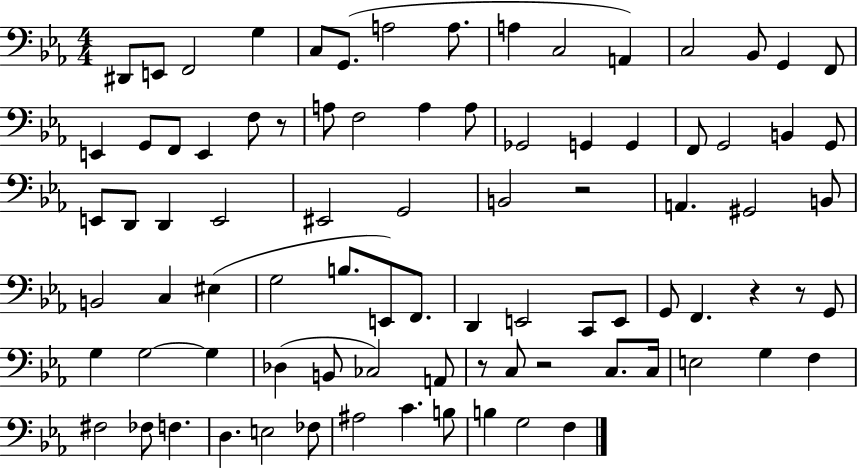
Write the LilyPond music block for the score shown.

{
  \clef bass
  \numericTimeSignature
  \time 4/4
  \key ees \major
  dis,8 e,8 f,2 g4 | c8 g,8.( a2 a8. | a4 c2 a,4) | c2 bes,8 g,4 f,8 | \break e,4 g,8 f,8 e,4 f8 r8 | a8 f2 a4 a8 | ges,2 g,4 g,4 | f,8 g,2 b,4 g,8 | \break e,8 d,8 d,4 e,2 | eis,2 g,2 | b,2 r2 | a,4. gis,2 b,8 | \break b,2 c4 eis4( | g2 b8. e,8) f,8. | d,4 e,2 c,8 e,8 | g,8 f,4. r4 r8 g,8 | \break g4 g2~ g4 | des4( b,8 ces2) a,8 | r8 c8 r2 c8. c16 | e2 g4 f4 | \break fis2 fes8 f4. | d4. e2 fes8 | ais2 c'4. b8 | b4 g2 f4 | \break \bar "|."
}